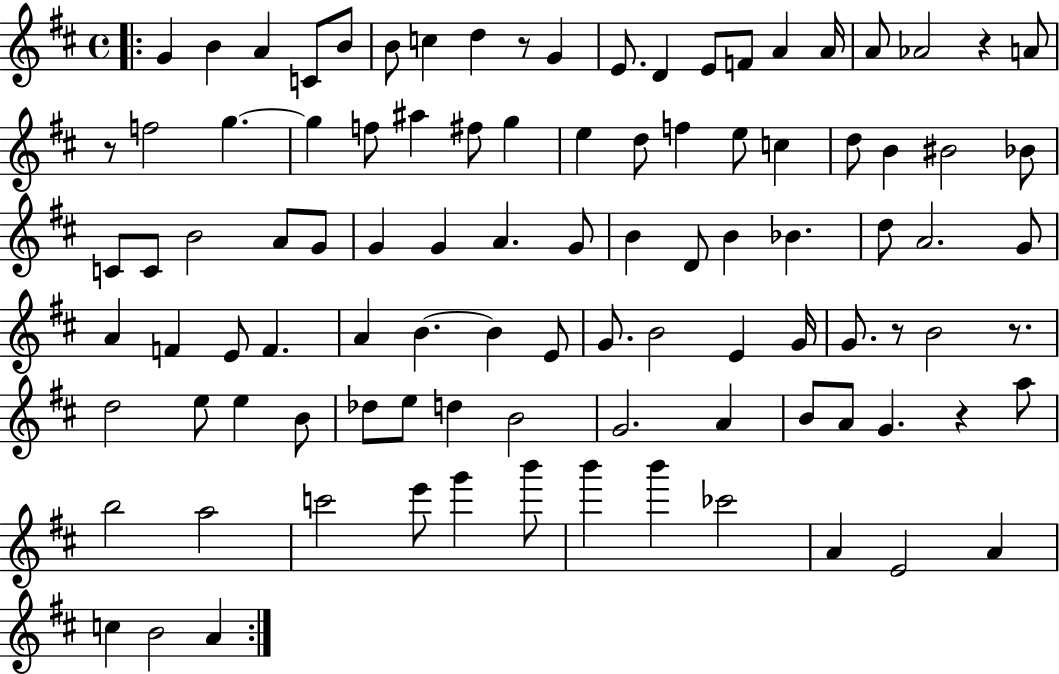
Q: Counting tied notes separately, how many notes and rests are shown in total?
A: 99